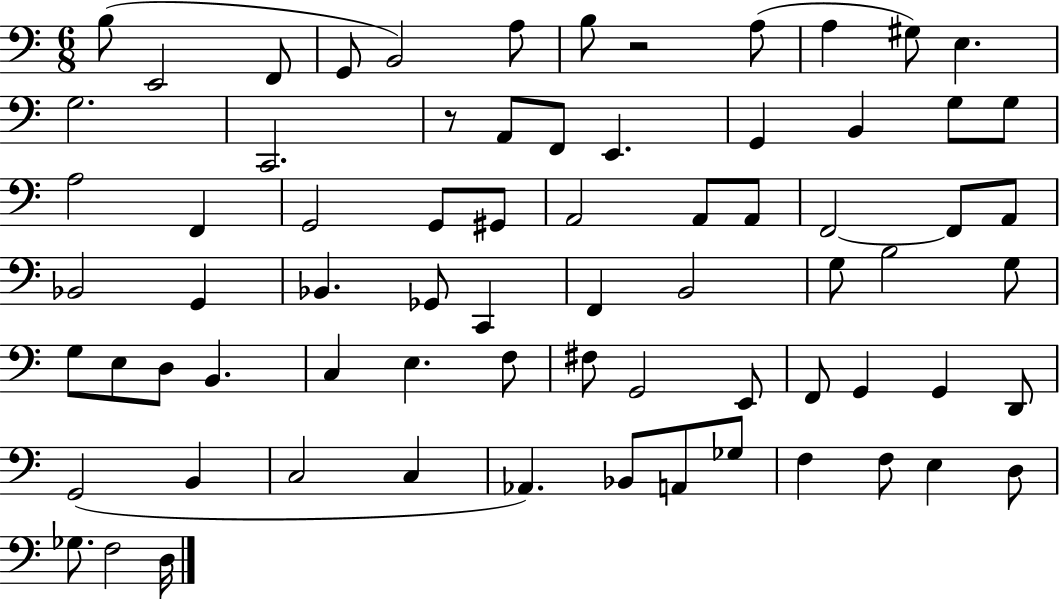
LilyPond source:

{
  \clef bass
  \numericTimeSignature
  \time 6/8
  \key c \major
  b8( e,2 f,8 | g,8 b,2) a8 | b8 r2 a8( | a4 gis8) e4. | \break g2. | c,2. | r8 a,8 f,8 e,4. | g,4 b,4 g8 g8 | \break a2 f,4 | g,2 g,8 gis,8 | a,2 a,8 a,8 | f,2~ f,8 a,8 | \break bes,2 g,4 | bes,4. ges,8 c,4 | f,4 b,2 | g8 b2 g8 | \break g8 e8 d8 b,4. | c4 e4. f8 | fis8 g,2 e,8 | f,8 g,4 g,4 d,8 | \break g,2( b,4 | c2 c4 | aes,4.) bes,8 a,8 ges8 | f4 f8 e4 d8 | \break ges8. f2 d16 | \bar "|."
}